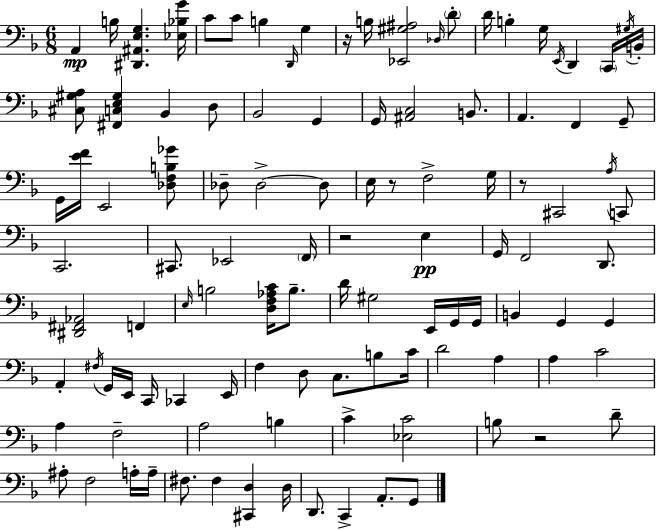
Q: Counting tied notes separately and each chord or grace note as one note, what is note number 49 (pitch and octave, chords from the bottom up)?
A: Eb2